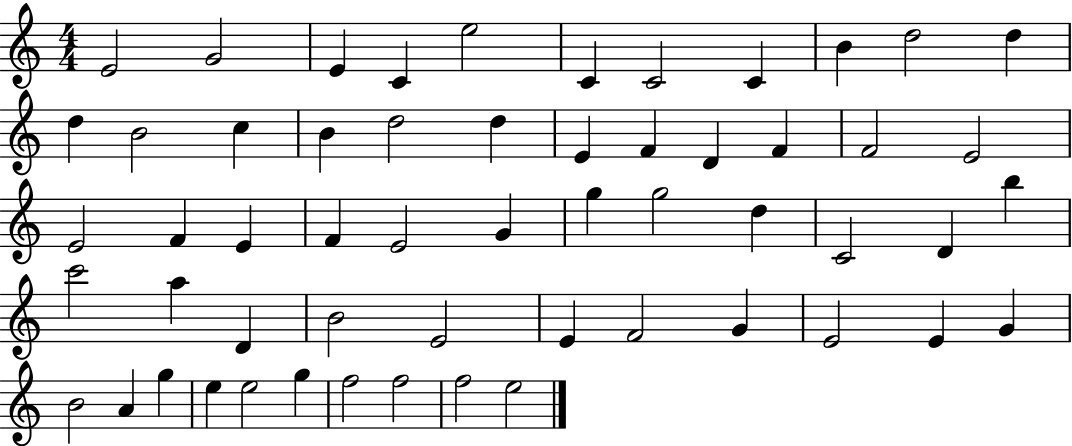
E4/h G4/h E4/q C4/q E5/h C4/q C4/h C4/q B4/q D5/h D5/q D5/q B4/h C5/q B4/q D5/h D5/q E4/q F4/q D4/q F4/q F4/h E4/h E4/h F4/q E4/q F4/q E4/h G4/q G5/q G5/h D5/q C4/h D4/q B5/q C6/h A5/q D4/q B4/h E4/h E4/q F4/h G4/q E4/h E4/q G4/q B4/h A4/q G5/q E5/q E5/h G5/q F5/h F5/h F5/h E5/h